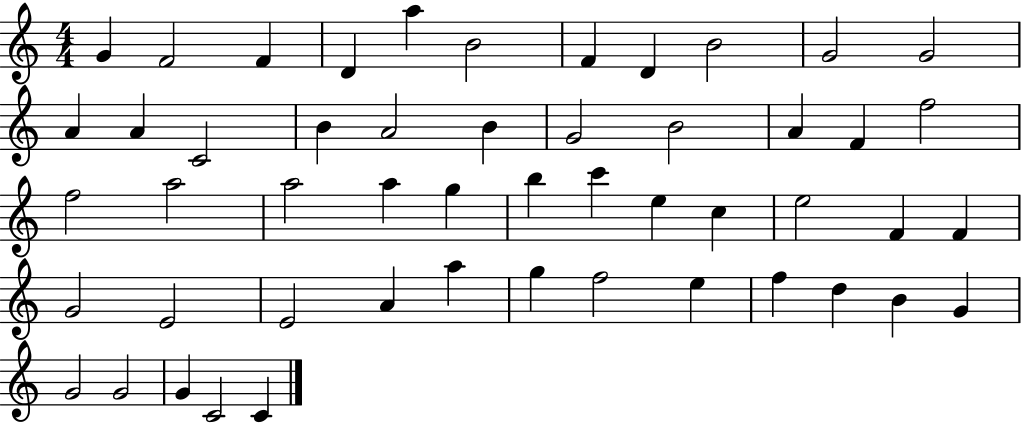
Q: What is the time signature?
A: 4/4